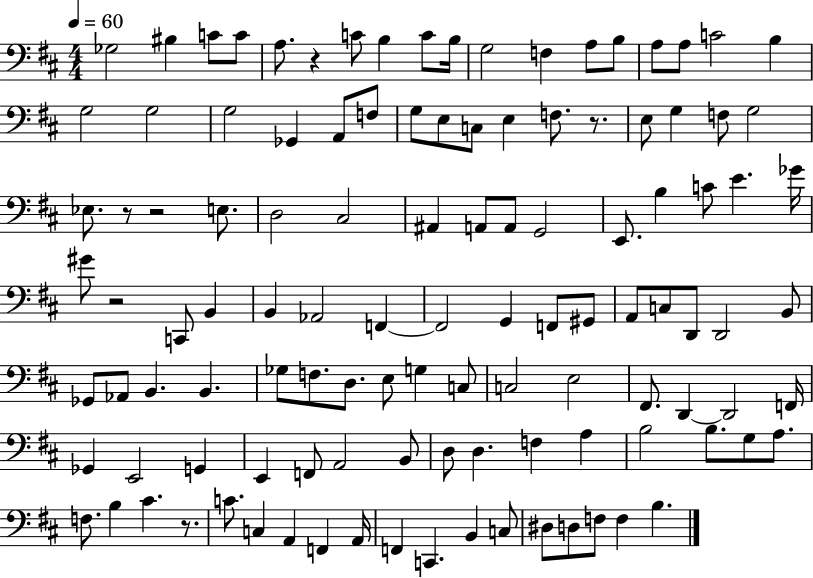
X:1
T:
M:4/4
L:1/8
Q:1/4=60
K:D clef=bass
_G,4 ^B,2 =C =C | A,3/2 z2 =C B,2 =C B,/2 | G,4 =F,2 A, B, | A, A, =C4 B,2 |
G,4 G,4 | G,4 _G,,2 A,, =F, | G, E, =C, E,2 =F,3/2 z3/2 | E, G,2 =F, G,4 |
_E,3/2 z z4 =E,3/2 | D,4 C,4 | ^A,,2 =A,, =A,, G,,4 | E,,3/2 B,2 =C E3 _G/2 |
^G z4 =C,, B,,2 | B,,2 _A,,4 =F,,2- | =F,,4 G,,2 =F,, ^G,, | A,, =C, D,, D,,4 B,, |
_G,, _A,, B,,3 B,,3 | _G, =F,3/2 D,3/2 E, =G,2 =C, | =C,4 E,4 | F,,3/2 D,,2- D,,4 =F,,/2 |
_G,,2 E,,4 =G,,2 | E,,2 =F,, A,,4 B,, | D, D,3 =F,2 A,2 | B,4 B,3/2 G, A,3/2 |
=F,3/2 B,2 C3 z3/2 | =C3/2 =C,2 A,,2 =F,,2 A,,/2 | =F,,2 =C,,3 B,,2 =C, | ^D, =D, =F, =F,2 B,3 |]